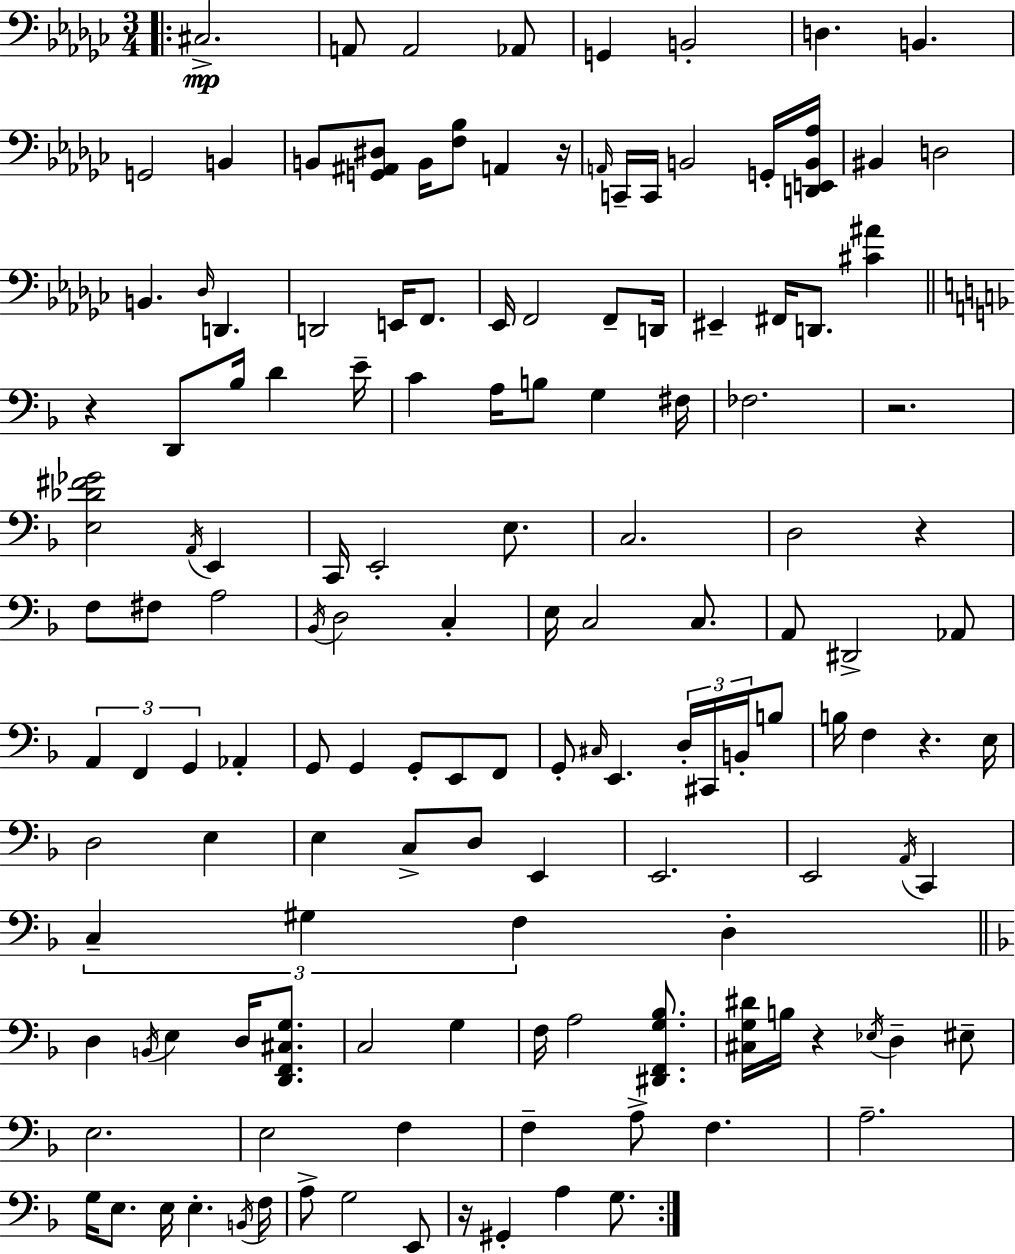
C#3/h. A2/e A2/h Ab2/e G2/q B2/h D3/q. B2/q. G2/h B2/q B2/e [G2,A#2,D#3]/e B2/s [F3,Bb3]/e A2/q R/s {A2/s} C2/s C2/s B2/h G2/s [D2,E2,B2,Ab3]/s B#2/q D3/h B2/q. {Db3/s} D2/q. D2/h E2/s F2/e. Eb2/s F2/h F2/e D2/s E#2/q F#2/s D2/e. [C#4,A#4]/q R/q D2/e Bb3/s D4/q E4/s C4/q A3/s B3/e G3/q F#3/s Fb3/h. R/h. [E3,Db4,F#4,Gb4]/h {A2/s} E2/q C2/s E2/h E3/e. C3/h. D3/h R/q F3/e F#3/e A3/h {Bb2/s} D3/h C3/q E3/s C3/h C3/e. A2/e D#2/h Ab2/e 3(A2/q F2/q G2/q) Ab2/q G2/e G2/q G2/e E2/e F2/e G2/e {C#3/s} E2/q. 3(D3/s C#2/s B2/s) B3/e B3/s F3/q R/q. E3/s D3/h E3/q E3/q C3/e D3/e E2/q E2/h. E2/h {A2/s} C2/q 3(C3/q G#3/q F3/q) D3/q D3/q {B2/s} E3/q D3/s [D2,F2,C#3,G3]/e. C3/h G3/q F3/s A3/h [D#2,F2,G3,Bb3]/e. [C#3,G3,D#4]/s B3/s R/q {Eb3/s} D3/q E#3/e E3/h. E3/h F3/q F3/q A3/e F3/q. A3/h. G3/s E3/e. E3/s E3/q. {B2/s} F3/s A3/e G3/h E2/e R/s G#2/q A3/q G3/e.